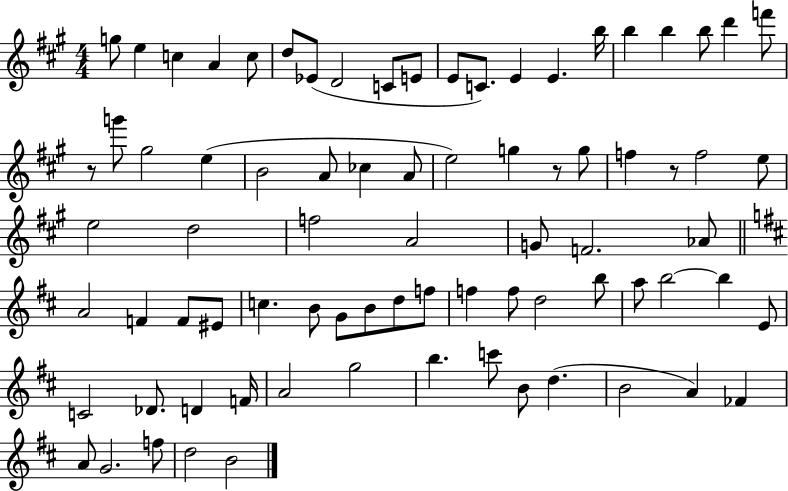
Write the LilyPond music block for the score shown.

{
  \clef treble
  \numericTimeSignature
  \time 4/4
  \key a \major
  g''8 e''4 c''4 a'4 c''8 | d''8 ees'8( d'2 c'8 e'8 | e'8 c'8.) e'4 e'4. b''16 | b''4 b''4 b''8 d'''4 f'''8 | \break r8 g'''8 gis''2 e''4( | b'2 a'8 ces''4 a'8 | e''2) g''4 r8 g''8 | f''4 r8 f''2 e''8 | \break e''2 d''2 | f''2 a'2 | g'8 f'2. aes'8 | \bar "||" \break \key d \major a'2 f'4 f'8 eis'8 | c''4. b'8 g'8 b'8 d''8 f''8 | f''4 f''8 d''2 b''8 | a''8 b''2~ b''4 e'8 | \break c'2 des'8. d'4 f'16 | a'2 g''2 | b''4. c'''8 b'8 d''4.( | b'2 a'4) fes'4 | \break a'8 g'2. f''8 | d''2 b'2 | \bar "|."
}